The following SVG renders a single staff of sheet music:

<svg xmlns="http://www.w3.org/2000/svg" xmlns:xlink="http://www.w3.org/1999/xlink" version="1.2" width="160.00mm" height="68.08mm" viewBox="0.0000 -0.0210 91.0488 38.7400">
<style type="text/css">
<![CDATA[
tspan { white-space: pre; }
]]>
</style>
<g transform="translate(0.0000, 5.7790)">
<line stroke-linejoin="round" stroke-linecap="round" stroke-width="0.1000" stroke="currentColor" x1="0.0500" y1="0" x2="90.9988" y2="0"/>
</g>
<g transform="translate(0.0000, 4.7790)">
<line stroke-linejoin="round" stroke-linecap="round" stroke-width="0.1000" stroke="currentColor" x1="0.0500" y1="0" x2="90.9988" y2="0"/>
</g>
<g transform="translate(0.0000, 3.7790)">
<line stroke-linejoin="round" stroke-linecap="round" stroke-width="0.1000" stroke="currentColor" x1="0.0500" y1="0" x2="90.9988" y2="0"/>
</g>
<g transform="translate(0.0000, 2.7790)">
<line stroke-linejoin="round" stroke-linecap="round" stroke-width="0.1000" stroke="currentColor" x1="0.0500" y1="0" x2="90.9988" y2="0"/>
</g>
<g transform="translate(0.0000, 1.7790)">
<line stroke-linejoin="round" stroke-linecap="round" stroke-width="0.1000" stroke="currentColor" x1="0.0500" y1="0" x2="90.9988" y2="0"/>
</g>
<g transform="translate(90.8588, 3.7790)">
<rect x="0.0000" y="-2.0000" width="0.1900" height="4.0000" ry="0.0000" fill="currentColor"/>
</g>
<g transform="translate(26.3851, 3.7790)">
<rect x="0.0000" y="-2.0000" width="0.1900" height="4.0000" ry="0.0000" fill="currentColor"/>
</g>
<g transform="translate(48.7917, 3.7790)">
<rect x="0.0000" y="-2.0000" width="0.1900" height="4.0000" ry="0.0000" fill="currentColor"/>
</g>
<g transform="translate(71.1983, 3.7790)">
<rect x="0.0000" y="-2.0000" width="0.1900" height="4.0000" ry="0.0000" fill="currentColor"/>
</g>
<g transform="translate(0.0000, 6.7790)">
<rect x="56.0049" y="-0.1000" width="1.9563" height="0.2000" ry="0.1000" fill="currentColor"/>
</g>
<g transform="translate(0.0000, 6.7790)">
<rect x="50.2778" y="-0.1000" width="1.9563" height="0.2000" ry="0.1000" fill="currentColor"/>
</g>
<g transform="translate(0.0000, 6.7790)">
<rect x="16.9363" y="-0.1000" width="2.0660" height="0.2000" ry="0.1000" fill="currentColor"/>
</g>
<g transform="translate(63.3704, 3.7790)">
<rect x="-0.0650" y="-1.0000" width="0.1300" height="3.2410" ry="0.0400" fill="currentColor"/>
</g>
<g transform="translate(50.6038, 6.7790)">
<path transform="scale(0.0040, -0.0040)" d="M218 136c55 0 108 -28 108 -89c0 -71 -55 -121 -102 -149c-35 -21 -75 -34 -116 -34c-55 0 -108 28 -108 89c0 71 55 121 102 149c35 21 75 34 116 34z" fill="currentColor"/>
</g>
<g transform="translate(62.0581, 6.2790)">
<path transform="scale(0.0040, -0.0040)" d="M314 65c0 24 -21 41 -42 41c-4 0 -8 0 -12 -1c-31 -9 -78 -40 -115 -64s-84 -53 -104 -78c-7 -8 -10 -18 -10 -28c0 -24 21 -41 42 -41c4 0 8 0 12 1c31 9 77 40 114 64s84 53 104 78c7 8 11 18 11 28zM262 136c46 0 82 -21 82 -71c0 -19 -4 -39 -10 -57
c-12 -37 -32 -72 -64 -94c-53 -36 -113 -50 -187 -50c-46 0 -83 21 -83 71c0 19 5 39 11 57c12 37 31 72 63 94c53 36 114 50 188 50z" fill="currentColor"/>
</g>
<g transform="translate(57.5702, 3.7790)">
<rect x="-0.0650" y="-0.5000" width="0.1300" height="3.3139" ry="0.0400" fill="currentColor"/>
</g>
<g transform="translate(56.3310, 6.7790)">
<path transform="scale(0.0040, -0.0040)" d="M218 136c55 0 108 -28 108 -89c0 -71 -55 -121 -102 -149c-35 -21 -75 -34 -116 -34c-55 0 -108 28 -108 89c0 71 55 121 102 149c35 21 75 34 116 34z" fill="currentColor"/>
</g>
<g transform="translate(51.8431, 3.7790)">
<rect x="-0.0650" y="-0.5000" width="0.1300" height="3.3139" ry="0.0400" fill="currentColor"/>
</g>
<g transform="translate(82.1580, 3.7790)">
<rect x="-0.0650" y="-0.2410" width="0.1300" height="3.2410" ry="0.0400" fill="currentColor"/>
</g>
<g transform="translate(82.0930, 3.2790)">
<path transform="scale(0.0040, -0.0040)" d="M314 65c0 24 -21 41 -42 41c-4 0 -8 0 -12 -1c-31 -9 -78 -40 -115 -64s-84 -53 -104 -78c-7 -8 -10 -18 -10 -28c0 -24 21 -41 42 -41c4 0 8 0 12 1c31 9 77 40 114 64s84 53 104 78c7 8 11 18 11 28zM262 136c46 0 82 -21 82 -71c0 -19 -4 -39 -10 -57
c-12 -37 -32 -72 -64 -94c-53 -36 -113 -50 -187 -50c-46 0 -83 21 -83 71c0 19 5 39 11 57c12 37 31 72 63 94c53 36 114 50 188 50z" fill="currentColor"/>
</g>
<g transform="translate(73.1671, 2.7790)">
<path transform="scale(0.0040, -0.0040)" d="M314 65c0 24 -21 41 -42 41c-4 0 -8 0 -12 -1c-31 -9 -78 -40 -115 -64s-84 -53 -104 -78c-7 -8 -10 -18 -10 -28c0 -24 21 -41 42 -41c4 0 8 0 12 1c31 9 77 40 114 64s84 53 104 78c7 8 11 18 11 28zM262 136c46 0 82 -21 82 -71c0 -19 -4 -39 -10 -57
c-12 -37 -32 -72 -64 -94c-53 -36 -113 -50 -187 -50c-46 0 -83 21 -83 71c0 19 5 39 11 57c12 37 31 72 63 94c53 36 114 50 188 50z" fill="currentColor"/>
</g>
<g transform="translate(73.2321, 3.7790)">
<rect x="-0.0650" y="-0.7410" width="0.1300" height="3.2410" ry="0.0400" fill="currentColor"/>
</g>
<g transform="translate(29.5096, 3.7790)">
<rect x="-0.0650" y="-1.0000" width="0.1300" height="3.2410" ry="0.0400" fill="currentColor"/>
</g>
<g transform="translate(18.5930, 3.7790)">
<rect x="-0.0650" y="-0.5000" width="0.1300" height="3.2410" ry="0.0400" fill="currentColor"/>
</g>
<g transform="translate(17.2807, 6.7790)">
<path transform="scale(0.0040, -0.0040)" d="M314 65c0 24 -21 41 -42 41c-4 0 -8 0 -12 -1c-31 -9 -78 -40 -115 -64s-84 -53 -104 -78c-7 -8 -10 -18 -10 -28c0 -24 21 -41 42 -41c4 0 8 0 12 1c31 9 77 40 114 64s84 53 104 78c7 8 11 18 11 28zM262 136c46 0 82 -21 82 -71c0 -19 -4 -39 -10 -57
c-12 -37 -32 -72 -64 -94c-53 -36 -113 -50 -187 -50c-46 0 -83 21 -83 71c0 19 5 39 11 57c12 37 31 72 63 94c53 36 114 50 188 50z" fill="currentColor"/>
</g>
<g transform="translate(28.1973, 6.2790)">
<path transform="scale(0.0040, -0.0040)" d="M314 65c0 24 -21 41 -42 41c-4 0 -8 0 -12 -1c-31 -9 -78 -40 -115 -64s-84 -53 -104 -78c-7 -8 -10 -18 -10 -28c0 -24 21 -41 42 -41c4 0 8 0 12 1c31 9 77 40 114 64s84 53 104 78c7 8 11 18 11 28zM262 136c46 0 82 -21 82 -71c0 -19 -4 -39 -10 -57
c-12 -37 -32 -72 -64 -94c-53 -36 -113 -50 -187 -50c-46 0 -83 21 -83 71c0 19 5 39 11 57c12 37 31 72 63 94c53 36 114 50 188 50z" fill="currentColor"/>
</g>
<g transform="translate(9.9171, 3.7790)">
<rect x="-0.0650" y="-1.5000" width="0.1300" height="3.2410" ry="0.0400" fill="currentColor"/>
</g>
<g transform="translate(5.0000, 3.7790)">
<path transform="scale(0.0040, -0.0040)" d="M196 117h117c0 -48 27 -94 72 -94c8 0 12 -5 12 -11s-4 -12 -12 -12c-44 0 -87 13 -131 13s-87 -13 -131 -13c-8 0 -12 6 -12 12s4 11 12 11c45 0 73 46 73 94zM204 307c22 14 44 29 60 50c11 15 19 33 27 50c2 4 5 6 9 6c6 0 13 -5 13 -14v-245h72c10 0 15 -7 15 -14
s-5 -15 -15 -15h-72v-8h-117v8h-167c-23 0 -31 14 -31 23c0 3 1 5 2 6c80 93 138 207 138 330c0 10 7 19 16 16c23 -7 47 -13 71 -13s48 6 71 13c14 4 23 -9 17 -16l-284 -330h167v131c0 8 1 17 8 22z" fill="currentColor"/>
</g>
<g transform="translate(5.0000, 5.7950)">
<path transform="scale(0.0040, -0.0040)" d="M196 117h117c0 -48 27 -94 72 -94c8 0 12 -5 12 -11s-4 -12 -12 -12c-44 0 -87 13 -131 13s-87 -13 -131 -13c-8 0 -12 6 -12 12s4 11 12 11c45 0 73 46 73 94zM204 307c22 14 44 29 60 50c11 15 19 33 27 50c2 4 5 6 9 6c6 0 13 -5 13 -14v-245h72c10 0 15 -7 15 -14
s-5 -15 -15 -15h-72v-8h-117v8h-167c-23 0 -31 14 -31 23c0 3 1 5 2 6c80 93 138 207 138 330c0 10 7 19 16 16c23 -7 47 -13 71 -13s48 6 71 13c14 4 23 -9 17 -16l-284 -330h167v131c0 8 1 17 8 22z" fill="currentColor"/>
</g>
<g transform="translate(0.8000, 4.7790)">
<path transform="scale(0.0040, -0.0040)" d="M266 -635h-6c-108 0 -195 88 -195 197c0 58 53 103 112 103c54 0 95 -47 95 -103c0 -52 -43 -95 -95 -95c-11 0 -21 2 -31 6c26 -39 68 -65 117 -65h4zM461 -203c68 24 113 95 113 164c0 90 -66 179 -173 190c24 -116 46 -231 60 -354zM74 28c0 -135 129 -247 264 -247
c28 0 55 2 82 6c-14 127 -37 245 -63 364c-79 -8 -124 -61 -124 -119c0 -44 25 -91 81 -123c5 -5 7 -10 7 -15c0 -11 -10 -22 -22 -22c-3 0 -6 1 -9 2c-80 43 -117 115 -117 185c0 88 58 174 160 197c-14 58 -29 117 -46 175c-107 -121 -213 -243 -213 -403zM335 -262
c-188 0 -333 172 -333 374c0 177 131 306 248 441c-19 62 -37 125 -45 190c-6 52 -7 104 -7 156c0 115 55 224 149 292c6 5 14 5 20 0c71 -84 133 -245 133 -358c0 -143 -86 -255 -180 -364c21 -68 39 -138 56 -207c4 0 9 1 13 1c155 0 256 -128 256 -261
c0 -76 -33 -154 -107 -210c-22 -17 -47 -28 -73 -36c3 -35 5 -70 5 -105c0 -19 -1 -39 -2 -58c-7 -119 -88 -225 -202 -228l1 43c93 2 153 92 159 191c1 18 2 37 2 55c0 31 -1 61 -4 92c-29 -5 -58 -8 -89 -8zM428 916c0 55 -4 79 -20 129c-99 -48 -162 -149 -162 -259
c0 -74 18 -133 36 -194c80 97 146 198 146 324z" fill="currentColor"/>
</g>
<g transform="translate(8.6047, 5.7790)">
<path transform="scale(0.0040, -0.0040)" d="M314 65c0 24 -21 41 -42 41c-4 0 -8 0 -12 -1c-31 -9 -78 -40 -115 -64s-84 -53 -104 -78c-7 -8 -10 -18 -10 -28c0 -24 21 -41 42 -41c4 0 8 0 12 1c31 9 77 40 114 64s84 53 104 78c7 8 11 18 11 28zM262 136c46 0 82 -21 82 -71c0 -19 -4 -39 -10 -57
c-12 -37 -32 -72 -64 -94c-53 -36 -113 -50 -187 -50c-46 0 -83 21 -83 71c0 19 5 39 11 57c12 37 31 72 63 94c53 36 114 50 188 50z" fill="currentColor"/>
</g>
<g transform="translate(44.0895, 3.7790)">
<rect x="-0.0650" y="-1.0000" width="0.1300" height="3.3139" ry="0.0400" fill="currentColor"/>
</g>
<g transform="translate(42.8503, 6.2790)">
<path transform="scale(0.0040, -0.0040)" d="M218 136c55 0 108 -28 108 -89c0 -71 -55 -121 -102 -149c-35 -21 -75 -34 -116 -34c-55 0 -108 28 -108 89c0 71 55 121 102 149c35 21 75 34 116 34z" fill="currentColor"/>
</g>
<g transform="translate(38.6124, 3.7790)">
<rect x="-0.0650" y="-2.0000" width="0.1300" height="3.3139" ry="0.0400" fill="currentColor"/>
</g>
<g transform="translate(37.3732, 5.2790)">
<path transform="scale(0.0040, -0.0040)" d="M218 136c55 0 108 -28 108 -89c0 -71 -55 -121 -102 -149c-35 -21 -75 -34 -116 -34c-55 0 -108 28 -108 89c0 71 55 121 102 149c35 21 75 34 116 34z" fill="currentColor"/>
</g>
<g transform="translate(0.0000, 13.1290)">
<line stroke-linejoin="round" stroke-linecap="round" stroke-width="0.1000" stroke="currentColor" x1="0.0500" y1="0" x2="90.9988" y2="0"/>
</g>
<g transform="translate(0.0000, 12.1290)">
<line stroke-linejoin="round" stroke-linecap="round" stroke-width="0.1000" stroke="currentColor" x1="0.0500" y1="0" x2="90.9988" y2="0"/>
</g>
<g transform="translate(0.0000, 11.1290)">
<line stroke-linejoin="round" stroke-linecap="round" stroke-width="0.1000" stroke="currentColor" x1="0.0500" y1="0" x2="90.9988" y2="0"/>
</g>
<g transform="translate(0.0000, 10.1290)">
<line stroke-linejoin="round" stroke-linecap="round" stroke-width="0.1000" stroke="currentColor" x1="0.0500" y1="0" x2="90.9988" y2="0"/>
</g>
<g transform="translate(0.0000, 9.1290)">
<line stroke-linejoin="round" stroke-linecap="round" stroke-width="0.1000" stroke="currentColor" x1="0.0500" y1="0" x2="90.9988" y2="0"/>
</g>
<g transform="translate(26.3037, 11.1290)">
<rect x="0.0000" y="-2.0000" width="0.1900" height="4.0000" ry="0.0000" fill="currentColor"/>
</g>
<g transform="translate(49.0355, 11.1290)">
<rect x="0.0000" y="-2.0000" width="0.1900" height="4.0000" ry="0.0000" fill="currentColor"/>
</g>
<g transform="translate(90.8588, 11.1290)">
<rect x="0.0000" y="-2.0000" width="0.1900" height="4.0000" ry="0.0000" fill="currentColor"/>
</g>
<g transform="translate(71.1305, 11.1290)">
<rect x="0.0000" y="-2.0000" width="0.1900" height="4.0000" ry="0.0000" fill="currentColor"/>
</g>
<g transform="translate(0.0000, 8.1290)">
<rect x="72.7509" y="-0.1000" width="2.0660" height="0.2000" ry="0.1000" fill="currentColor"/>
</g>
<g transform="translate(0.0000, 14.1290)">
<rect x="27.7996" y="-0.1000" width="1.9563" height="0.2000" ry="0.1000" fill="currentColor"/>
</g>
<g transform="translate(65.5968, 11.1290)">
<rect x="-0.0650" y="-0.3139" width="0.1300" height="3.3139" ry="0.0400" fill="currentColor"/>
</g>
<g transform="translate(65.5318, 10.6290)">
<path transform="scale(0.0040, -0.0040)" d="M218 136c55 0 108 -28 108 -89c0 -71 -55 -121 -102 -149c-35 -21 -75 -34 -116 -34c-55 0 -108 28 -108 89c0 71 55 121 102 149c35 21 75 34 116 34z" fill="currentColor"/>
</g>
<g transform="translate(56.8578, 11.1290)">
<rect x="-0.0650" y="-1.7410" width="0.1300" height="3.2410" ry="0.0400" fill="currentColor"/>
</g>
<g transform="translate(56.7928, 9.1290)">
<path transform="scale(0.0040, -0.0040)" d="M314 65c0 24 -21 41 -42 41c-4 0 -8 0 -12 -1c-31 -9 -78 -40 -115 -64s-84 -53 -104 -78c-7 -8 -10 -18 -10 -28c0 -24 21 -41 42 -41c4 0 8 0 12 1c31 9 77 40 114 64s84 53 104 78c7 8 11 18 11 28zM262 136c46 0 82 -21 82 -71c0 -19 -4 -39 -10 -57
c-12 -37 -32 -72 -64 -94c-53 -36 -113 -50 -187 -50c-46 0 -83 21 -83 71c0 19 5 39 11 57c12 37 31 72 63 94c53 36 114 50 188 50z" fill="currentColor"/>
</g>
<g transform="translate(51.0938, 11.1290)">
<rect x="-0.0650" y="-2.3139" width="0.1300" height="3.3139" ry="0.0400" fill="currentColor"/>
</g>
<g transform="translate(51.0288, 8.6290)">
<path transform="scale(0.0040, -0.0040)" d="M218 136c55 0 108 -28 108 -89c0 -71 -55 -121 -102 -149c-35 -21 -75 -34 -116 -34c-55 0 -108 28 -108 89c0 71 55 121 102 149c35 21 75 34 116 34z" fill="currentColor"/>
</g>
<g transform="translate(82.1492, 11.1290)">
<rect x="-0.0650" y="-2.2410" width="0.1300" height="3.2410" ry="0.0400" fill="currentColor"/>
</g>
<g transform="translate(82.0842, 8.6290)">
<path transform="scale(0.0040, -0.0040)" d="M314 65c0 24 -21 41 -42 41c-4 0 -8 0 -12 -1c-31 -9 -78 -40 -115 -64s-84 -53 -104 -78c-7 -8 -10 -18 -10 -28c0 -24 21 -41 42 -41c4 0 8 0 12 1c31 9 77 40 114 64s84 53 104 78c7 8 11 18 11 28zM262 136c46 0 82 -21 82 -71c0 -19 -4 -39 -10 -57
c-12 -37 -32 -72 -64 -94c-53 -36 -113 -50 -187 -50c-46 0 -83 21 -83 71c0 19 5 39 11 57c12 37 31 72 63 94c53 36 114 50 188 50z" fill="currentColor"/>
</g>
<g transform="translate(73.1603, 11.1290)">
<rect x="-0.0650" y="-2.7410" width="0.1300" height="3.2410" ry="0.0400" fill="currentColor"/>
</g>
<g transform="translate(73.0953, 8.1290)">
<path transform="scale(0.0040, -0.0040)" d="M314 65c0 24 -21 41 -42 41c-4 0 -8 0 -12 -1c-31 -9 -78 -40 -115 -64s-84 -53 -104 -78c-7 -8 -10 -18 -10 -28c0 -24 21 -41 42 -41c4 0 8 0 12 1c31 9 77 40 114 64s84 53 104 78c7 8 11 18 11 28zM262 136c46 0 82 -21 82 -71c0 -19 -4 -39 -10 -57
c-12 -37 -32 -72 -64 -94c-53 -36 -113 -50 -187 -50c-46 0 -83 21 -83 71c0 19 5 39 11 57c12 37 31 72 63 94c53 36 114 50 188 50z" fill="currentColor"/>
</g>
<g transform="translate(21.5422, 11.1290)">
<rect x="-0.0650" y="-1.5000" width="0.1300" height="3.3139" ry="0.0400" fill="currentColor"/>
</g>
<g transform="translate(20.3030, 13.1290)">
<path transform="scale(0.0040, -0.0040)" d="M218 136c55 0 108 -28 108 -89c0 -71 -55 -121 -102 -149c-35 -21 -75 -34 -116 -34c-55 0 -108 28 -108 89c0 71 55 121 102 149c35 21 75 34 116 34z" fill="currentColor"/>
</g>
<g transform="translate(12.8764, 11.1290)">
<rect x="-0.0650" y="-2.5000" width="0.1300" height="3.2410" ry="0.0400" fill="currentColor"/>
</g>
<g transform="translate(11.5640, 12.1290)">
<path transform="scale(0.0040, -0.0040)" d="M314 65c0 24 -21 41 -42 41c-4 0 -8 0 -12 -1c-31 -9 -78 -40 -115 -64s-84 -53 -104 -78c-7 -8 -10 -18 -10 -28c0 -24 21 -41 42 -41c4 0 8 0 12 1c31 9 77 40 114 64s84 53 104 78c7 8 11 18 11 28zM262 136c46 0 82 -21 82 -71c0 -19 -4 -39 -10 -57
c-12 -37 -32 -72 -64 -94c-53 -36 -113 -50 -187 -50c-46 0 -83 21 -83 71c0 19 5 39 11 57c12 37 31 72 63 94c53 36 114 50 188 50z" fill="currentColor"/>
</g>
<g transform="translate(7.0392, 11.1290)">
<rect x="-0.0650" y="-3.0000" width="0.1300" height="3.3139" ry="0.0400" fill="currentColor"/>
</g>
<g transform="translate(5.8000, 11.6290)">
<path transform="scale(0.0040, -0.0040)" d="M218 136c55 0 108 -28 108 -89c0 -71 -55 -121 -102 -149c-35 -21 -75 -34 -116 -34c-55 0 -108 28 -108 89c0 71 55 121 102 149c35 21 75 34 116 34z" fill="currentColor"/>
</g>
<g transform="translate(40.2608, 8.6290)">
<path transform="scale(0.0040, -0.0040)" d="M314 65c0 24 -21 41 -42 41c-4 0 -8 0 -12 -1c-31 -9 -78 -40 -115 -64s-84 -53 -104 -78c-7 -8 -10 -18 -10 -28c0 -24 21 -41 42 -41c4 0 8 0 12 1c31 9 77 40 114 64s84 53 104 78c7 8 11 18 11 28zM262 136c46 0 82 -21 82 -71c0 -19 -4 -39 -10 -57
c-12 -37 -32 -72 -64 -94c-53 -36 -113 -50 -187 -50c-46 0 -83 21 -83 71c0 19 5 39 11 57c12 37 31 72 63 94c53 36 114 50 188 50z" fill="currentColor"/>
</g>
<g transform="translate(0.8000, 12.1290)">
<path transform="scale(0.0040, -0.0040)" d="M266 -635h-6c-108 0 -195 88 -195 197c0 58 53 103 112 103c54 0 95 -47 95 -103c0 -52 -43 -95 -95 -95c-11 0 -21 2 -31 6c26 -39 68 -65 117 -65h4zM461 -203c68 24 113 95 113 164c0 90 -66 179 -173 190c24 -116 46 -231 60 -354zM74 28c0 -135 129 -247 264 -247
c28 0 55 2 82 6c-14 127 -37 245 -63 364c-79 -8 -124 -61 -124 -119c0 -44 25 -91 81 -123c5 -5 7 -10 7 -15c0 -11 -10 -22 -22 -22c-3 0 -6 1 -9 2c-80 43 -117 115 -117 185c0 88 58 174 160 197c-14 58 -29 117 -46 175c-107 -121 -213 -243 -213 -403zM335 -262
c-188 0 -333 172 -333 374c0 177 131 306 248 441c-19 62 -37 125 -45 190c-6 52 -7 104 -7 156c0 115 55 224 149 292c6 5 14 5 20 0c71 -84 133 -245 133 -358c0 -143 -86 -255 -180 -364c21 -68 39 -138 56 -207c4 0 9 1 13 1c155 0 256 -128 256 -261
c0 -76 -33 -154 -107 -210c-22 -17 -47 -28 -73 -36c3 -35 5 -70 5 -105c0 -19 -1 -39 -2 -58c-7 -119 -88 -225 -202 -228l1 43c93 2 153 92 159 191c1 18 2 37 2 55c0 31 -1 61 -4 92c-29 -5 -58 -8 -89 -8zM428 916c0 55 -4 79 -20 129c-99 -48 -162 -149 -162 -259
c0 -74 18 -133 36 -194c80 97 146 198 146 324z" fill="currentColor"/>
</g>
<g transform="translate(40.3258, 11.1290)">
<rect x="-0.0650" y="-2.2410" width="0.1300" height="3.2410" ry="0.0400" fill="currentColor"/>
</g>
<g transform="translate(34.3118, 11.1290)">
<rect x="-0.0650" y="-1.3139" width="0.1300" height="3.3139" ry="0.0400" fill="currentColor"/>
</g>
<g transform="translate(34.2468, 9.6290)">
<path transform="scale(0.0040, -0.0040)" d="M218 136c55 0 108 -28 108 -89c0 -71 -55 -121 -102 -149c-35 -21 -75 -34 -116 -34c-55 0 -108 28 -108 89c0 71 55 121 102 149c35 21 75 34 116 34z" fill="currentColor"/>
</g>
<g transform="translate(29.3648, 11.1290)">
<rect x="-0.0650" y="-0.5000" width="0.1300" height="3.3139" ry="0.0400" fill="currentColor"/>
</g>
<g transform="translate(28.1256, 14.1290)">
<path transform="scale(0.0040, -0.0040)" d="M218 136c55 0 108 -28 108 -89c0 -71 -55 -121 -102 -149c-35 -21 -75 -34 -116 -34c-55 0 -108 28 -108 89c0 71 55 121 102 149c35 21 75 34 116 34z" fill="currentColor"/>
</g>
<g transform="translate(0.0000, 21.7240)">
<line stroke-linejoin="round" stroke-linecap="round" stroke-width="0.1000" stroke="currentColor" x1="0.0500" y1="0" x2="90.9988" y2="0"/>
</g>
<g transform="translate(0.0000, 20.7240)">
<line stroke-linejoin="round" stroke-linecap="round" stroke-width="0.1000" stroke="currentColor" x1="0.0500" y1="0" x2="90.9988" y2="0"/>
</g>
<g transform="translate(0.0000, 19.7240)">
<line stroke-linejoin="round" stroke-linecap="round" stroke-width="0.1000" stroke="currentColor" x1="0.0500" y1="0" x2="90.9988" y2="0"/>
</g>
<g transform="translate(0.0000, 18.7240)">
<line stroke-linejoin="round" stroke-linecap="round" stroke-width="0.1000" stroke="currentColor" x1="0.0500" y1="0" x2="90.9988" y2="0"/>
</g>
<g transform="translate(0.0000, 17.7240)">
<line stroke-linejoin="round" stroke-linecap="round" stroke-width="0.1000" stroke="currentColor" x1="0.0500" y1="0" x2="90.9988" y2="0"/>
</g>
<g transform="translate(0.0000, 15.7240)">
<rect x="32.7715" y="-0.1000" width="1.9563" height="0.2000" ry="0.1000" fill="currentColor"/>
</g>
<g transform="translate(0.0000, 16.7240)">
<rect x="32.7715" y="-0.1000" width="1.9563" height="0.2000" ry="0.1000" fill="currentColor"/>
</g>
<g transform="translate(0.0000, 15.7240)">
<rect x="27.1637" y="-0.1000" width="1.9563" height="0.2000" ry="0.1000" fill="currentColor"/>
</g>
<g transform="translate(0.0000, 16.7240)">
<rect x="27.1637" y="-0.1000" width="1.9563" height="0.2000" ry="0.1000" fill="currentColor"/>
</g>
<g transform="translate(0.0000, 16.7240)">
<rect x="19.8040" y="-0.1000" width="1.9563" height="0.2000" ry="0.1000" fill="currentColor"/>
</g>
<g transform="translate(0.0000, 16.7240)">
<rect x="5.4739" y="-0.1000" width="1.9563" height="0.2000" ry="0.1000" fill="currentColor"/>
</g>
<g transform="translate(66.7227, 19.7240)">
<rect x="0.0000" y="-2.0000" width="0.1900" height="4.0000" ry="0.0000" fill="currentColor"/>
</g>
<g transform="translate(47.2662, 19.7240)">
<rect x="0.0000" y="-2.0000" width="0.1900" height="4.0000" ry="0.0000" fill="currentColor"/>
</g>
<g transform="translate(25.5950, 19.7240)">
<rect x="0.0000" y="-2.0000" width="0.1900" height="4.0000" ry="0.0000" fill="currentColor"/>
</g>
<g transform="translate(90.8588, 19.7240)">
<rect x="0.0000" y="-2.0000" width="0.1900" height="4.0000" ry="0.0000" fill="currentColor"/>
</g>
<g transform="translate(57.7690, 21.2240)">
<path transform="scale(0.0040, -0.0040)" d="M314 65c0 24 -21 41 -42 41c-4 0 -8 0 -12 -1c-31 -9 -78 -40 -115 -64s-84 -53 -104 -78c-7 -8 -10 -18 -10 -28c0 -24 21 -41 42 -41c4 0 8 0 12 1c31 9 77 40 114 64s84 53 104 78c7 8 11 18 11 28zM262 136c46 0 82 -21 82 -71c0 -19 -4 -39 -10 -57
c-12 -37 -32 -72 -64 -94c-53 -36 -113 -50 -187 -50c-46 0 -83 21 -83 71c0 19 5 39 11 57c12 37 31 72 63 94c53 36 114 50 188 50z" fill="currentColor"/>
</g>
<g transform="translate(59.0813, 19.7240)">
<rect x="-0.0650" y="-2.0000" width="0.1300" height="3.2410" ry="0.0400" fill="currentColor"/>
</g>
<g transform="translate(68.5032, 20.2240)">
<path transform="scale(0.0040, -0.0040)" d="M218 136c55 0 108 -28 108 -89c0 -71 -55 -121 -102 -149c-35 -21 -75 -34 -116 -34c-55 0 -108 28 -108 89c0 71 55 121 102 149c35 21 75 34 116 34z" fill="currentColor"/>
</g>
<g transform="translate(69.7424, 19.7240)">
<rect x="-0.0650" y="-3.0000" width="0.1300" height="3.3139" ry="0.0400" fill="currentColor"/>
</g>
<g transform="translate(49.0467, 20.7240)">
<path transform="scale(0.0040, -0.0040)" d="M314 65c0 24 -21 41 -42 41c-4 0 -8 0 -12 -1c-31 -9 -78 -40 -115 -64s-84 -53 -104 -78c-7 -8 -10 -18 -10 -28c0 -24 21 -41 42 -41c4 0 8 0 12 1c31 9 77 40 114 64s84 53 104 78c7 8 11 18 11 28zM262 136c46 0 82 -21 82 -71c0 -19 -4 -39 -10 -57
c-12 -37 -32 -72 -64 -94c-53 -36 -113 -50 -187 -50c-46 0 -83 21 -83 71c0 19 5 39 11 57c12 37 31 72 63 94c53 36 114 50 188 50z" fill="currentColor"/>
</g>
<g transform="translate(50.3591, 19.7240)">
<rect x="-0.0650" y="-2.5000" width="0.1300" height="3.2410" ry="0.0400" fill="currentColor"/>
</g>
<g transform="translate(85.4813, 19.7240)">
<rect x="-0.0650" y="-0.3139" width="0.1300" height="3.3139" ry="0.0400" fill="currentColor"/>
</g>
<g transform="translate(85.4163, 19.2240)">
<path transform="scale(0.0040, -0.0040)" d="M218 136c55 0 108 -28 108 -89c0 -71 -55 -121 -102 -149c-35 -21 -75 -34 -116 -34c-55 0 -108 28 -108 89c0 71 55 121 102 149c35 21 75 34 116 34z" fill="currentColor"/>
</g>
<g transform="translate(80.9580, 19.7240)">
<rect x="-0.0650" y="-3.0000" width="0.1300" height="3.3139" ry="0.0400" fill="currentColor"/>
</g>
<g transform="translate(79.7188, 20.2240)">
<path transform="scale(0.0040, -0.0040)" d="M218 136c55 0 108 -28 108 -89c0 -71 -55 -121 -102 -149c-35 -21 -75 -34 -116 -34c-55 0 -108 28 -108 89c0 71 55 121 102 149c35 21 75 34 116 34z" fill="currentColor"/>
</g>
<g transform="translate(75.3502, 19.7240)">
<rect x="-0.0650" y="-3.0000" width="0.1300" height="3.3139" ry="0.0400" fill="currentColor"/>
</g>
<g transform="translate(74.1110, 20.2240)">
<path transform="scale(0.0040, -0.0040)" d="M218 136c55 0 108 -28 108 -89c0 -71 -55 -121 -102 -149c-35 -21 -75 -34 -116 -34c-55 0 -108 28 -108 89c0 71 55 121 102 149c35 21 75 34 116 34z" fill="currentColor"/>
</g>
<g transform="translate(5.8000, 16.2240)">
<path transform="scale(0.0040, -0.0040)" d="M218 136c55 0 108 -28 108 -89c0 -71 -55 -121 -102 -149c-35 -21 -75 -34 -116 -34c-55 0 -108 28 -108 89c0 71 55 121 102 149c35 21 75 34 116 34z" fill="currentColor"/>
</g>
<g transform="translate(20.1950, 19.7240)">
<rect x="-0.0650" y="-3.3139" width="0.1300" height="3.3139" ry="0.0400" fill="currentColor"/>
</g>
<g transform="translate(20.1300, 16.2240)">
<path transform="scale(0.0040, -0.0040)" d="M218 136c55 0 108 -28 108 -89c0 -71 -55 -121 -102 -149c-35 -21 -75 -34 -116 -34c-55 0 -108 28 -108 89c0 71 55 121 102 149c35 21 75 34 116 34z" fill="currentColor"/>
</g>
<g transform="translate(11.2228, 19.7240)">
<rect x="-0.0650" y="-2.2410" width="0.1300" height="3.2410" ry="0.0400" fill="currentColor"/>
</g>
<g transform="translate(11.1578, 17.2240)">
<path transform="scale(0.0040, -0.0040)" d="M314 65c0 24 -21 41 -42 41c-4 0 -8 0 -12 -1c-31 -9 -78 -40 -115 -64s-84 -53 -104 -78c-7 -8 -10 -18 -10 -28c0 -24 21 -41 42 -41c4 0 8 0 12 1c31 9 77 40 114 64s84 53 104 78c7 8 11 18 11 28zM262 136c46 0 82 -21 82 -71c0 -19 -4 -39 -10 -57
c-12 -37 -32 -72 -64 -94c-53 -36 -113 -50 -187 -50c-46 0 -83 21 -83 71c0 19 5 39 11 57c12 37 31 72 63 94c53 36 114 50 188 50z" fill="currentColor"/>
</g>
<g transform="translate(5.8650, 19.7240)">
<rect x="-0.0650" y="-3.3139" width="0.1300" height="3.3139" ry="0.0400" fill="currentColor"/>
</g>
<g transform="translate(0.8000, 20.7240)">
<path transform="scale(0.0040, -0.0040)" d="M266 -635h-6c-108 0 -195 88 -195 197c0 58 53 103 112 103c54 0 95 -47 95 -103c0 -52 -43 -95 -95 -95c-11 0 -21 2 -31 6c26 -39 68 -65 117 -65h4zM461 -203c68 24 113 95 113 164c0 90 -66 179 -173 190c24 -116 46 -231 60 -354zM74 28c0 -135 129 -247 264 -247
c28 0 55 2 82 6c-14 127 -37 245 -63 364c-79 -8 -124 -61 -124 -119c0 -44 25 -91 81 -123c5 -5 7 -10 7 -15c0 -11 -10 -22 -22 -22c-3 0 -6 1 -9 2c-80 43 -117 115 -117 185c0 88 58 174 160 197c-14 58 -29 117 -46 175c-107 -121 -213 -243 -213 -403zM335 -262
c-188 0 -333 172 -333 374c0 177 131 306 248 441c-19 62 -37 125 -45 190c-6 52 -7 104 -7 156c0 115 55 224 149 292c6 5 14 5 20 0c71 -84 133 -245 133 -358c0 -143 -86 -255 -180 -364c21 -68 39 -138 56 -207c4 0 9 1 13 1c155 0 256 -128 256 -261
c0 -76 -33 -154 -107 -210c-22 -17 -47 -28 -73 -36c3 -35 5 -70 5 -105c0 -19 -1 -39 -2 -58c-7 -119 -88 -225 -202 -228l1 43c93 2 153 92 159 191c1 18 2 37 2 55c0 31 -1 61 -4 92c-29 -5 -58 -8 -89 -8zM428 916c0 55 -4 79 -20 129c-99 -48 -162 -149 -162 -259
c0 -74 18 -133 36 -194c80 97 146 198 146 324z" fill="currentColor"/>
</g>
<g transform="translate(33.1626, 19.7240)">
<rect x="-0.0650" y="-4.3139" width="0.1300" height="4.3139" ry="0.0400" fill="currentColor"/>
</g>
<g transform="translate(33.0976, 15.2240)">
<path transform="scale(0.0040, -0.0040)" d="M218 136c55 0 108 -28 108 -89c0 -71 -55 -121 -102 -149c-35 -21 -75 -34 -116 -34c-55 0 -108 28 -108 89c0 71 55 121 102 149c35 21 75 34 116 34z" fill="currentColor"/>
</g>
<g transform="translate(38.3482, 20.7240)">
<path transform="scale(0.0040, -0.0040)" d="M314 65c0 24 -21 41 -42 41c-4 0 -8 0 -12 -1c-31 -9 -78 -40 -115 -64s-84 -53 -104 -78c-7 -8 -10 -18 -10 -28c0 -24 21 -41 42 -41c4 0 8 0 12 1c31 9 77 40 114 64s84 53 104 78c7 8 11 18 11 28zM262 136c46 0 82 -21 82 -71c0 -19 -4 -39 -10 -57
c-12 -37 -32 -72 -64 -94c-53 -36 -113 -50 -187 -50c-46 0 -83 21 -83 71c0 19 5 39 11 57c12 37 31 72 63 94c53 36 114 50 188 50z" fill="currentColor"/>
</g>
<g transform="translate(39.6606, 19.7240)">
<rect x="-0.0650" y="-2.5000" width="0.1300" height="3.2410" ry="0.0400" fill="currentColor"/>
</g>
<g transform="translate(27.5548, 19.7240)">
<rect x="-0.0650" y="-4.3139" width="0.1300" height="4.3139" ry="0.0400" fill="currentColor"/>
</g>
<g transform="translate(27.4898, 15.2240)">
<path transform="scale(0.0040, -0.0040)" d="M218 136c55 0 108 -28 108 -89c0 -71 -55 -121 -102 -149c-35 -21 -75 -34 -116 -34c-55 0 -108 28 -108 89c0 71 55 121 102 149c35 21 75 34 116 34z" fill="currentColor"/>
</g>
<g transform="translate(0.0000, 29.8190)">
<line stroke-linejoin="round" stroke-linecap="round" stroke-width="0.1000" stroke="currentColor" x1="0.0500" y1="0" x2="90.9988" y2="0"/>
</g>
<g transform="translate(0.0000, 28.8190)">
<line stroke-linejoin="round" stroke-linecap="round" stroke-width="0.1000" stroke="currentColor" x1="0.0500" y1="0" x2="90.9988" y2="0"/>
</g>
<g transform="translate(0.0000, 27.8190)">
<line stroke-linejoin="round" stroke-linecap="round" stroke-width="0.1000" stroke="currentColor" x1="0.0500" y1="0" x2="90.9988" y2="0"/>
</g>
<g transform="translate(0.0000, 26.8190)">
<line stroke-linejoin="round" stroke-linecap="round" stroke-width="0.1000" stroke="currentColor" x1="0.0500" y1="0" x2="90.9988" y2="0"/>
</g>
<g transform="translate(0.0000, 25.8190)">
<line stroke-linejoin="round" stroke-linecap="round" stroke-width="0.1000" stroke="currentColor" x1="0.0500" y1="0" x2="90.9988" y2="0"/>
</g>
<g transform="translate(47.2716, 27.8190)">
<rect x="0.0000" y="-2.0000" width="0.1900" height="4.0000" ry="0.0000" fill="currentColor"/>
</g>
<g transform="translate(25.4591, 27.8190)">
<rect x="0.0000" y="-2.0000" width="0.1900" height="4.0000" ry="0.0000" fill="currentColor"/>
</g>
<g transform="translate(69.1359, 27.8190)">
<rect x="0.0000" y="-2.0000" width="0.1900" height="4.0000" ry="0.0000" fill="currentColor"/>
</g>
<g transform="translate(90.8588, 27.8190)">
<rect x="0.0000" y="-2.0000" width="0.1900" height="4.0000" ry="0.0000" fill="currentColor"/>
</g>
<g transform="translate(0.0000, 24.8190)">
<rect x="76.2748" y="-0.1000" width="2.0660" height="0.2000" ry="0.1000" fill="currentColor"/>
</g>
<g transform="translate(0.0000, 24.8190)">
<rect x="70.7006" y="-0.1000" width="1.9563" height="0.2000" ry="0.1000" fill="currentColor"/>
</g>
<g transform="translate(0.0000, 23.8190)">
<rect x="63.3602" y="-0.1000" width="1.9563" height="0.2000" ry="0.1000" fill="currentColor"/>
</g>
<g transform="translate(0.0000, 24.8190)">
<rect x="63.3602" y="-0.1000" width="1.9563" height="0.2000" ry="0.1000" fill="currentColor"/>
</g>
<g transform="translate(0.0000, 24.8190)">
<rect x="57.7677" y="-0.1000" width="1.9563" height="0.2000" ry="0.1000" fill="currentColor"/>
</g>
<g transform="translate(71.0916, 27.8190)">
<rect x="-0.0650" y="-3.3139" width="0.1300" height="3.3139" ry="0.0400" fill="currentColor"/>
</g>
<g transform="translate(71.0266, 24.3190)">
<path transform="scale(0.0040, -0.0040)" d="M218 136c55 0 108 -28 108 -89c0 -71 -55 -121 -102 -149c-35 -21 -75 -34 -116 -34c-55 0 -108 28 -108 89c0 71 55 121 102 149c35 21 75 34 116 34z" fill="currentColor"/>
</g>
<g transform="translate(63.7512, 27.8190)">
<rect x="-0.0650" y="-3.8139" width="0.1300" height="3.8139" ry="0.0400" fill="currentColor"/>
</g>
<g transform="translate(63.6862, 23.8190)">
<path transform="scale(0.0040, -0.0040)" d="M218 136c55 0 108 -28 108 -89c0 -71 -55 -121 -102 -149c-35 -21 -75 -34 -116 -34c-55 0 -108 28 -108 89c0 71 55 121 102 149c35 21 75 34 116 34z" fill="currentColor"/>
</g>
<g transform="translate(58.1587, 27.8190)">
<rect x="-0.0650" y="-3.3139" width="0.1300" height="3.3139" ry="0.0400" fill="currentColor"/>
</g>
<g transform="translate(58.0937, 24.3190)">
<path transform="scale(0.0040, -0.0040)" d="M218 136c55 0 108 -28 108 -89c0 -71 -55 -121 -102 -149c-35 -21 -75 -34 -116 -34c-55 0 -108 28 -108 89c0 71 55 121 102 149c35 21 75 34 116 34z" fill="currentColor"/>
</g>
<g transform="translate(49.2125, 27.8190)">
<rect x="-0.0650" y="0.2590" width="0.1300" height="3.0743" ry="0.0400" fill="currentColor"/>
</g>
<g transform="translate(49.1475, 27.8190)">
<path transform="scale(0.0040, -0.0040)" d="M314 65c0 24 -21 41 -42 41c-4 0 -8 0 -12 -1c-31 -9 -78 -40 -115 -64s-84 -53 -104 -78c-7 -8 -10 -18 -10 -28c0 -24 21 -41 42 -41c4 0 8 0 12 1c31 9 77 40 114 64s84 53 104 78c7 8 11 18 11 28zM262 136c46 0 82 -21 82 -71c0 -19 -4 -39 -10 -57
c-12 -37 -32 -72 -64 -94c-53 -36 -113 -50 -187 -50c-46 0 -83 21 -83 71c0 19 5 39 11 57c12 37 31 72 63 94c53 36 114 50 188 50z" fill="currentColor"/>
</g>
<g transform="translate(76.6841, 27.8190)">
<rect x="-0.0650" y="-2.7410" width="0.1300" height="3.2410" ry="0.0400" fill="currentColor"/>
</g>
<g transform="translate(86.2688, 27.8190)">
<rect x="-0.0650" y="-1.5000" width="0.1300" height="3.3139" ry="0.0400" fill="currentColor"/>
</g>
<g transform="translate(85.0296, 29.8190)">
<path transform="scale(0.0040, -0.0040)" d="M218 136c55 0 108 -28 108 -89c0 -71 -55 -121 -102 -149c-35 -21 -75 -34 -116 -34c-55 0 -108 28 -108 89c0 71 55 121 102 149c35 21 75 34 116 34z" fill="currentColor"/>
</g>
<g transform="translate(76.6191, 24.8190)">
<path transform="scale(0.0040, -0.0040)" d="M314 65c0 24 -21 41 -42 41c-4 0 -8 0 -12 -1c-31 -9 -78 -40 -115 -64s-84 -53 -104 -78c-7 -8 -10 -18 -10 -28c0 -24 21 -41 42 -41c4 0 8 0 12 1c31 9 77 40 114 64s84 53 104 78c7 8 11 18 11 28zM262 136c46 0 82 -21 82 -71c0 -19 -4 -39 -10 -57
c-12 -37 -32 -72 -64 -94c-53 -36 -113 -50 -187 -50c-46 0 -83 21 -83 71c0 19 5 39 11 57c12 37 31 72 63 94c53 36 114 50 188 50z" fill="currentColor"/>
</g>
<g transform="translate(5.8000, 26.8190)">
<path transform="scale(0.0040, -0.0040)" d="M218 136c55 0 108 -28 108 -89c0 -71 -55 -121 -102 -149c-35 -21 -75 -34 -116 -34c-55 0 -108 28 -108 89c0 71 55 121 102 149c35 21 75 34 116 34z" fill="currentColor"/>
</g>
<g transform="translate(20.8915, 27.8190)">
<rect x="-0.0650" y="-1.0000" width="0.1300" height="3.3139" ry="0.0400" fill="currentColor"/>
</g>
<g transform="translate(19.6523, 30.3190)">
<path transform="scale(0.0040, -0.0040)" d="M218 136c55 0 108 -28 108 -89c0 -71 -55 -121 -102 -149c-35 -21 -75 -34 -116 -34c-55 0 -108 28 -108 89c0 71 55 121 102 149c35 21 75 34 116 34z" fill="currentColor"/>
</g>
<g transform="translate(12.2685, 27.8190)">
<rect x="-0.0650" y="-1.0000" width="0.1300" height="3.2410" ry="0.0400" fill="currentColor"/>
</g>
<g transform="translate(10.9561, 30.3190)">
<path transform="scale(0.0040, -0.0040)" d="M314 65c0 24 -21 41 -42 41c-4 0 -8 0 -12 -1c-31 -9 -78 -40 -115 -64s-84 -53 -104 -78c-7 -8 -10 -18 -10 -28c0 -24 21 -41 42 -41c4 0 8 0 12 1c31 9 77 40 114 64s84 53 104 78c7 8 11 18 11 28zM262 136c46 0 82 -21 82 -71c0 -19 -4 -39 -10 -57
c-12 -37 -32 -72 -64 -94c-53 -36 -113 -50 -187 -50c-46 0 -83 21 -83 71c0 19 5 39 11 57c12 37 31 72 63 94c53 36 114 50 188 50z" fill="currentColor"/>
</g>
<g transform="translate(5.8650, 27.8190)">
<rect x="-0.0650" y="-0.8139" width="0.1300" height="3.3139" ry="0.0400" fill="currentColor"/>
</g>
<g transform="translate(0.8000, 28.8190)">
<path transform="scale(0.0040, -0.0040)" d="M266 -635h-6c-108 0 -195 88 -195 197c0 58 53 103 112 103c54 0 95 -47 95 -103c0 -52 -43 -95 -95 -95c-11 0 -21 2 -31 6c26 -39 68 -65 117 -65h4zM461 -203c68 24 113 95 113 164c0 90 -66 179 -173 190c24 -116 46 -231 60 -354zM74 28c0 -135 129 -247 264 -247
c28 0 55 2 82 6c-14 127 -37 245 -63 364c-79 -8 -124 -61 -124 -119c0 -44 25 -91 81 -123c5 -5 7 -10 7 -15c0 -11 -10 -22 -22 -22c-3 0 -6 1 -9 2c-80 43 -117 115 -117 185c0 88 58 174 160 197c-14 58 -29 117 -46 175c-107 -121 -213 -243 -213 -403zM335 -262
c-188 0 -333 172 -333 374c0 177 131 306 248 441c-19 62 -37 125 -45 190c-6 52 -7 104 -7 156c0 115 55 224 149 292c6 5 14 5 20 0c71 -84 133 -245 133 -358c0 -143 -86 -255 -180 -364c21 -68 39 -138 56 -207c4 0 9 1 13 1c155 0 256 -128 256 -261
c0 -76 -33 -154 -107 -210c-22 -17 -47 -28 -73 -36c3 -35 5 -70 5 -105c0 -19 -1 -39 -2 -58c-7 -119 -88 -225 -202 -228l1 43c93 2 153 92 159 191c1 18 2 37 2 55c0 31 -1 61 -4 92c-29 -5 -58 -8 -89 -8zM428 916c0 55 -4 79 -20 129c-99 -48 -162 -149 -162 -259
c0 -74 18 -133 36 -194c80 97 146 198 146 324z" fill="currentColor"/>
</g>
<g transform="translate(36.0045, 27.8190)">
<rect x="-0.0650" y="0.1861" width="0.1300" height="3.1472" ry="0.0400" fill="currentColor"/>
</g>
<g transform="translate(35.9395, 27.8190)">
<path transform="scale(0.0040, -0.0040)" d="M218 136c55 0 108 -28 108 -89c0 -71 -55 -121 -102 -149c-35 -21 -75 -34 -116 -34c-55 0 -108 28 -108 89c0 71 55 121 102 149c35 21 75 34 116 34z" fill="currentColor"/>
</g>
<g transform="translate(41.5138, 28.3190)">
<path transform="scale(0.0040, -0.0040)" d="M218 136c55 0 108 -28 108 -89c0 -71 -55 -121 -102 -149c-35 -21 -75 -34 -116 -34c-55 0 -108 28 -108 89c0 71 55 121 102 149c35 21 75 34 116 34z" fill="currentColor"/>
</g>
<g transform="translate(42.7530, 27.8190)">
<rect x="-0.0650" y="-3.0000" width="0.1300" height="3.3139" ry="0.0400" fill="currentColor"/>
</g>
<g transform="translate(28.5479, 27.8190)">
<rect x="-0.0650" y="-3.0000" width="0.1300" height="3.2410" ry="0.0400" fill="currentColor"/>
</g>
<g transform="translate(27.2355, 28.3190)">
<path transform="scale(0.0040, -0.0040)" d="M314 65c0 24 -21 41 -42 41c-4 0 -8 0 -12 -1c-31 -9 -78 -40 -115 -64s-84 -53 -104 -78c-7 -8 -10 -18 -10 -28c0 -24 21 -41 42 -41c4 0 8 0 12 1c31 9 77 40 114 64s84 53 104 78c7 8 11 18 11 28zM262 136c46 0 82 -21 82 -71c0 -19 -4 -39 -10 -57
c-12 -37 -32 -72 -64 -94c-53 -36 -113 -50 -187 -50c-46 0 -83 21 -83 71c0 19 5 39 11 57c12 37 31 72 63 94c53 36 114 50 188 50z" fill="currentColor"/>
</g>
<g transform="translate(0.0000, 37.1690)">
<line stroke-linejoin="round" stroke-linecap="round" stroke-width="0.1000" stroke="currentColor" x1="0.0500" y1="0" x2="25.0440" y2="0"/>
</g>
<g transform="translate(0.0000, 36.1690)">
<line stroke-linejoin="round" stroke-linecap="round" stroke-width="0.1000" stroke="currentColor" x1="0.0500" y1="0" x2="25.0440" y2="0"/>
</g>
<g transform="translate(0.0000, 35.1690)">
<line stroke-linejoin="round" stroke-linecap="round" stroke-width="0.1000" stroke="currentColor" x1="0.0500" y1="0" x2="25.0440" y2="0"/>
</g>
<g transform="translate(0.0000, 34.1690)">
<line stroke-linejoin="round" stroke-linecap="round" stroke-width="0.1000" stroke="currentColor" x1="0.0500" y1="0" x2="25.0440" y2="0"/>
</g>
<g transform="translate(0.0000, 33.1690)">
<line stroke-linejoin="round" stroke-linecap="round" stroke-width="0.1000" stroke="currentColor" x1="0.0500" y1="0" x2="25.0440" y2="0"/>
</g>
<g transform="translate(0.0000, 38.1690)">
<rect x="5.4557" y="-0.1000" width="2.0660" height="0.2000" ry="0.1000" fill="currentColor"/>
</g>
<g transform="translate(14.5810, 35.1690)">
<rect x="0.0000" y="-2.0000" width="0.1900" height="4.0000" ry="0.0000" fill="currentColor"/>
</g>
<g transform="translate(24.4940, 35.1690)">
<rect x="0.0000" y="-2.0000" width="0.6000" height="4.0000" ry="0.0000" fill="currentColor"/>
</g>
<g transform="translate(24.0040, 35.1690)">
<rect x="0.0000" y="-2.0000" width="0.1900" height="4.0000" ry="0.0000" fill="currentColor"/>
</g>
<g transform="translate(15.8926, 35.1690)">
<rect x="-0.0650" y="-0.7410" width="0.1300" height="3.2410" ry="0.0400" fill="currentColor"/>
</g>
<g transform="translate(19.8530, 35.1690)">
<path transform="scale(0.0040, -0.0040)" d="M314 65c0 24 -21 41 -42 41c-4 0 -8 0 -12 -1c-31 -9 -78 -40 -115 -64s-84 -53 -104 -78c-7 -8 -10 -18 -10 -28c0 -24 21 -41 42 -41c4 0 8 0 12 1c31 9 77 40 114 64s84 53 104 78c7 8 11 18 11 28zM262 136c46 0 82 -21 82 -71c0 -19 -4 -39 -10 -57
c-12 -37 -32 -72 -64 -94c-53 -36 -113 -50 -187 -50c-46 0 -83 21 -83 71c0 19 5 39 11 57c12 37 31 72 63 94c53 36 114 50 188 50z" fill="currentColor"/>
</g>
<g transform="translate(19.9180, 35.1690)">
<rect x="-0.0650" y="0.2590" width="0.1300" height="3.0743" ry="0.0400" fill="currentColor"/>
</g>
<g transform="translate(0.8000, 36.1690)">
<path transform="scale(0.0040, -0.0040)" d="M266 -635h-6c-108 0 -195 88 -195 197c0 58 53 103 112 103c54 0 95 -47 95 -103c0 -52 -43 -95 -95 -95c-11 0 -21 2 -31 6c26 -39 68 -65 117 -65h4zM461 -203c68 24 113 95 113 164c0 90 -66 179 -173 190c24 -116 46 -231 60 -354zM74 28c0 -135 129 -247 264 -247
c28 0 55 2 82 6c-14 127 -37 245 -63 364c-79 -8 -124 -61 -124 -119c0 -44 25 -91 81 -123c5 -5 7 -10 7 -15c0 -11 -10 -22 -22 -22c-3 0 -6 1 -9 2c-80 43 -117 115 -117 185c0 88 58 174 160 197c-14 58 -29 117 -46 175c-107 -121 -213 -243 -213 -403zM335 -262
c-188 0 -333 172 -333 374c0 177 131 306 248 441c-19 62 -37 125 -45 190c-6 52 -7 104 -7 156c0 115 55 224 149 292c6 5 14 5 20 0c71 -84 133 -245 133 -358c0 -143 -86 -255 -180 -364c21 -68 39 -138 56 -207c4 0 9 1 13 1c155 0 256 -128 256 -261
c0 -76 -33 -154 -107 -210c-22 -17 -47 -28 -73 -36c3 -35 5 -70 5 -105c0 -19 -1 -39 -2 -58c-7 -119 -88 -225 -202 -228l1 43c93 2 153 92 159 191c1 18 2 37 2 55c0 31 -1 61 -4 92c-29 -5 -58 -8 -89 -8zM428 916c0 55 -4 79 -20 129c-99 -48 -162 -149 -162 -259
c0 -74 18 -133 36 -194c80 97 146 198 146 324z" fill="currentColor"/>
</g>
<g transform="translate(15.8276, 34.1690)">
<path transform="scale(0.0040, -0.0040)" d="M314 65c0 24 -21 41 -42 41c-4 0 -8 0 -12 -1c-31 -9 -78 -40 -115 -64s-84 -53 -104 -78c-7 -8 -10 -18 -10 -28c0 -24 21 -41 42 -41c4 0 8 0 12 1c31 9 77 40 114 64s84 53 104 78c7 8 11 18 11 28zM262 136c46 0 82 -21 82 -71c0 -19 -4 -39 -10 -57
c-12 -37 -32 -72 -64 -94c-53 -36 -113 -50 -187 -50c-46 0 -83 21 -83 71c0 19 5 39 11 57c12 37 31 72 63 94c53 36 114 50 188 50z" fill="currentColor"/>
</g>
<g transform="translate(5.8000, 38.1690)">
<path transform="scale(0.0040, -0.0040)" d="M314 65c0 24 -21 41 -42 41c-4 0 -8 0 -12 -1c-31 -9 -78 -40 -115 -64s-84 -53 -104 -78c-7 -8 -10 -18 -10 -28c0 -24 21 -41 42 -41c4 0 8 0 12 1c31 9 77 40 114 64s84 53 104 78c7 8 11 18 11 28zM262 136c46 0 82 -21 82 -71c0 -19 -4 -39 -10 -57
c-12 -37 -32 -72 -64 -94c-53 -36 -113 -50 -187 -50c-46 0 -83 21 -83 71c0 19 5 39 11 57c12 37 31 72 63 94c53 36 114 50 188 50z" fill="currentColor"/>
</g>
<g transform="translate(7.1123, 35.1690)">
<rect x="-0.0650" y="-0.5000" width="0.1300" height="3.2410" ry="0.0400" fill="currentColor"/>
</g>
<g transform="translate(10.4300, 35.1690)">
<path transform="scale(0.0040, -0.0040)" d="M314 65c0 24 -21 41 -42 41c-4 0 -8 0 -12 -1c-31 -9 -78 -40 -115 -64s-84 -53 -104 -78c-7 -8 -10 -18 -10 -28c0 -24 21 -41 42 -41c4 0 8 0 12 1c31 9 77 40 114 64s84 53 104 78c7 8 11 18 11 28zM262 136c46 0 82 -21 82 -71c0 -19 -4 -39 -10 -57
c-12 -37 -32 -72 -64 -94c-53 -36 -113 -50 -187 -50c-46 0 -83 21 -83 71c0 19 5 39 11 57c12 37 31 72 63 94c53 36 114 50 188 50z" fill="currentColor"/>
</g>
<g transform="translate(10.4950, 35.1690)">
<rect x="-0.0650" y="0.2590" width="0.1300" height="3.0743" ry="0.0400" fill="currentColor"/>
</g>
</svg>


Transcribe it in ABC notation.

X:1
T:
M:4/4
L:1/8
K:C
E4 C4 | D4 F2 D2 | C2 C2 D4 | d4 c4 |
A2 G4 E2 | C2 e2 g4 | g2 f4 c2 | a4 g4 |
b2 g4 b2 | d'2 d'2 G4 | G4 F4 | A2 A2 A2 c2 |
d2 D4 D2 | A4 B2 A2 | B4 b2 c'2 | b2 a4 E2 |
C4 B4 | d4 B4 |]